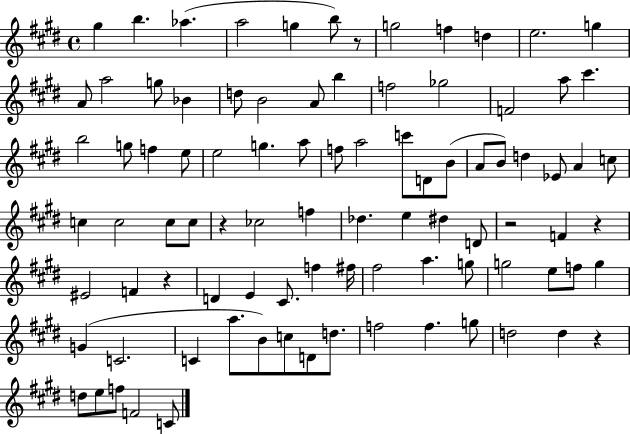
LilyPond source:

{
  \clef treble
  \time 4/4
  \defaultTimeSignature
  \key e \major
  gis''4 b''4. aes''4.( | a''2 g''4 b''8) r8 | g''2 f''4 d''4 | e''2. g''4 | \break a'8 a''2 g''8 bes'4 | d''8 b'2 a'8 b''4 | f''2 ges''2 | f'2 a''8 cis'''4. | \break b''2 g''8 f''4 e''8 | e''2 g''4. a''8 | f''8 a''2 c'''8 d'8 b'8( | a'8 b'8) d''4 ees'8 a'4 c''8 | \break c''4 c''2 c''8 c''8 | r4 ces''2 f''4 | des''4. e''4 dis''4 d'8 | r2 f'4 r4 | \break eis'2 f'4 r4 | d'4 e'4 cis'8. f''4 fis''16 | fis''2 a''4. g''8 | g''2 e''8 f''8 g''4 | \break g'4( c'2. | c'4 a''8. b'8) c''8 d'8 d''8. | f''2 f''4. g''8 | d''2 d''4 r4 | \break d''8 e''8 f''8 f'2 c'8 | \bar "|."
}